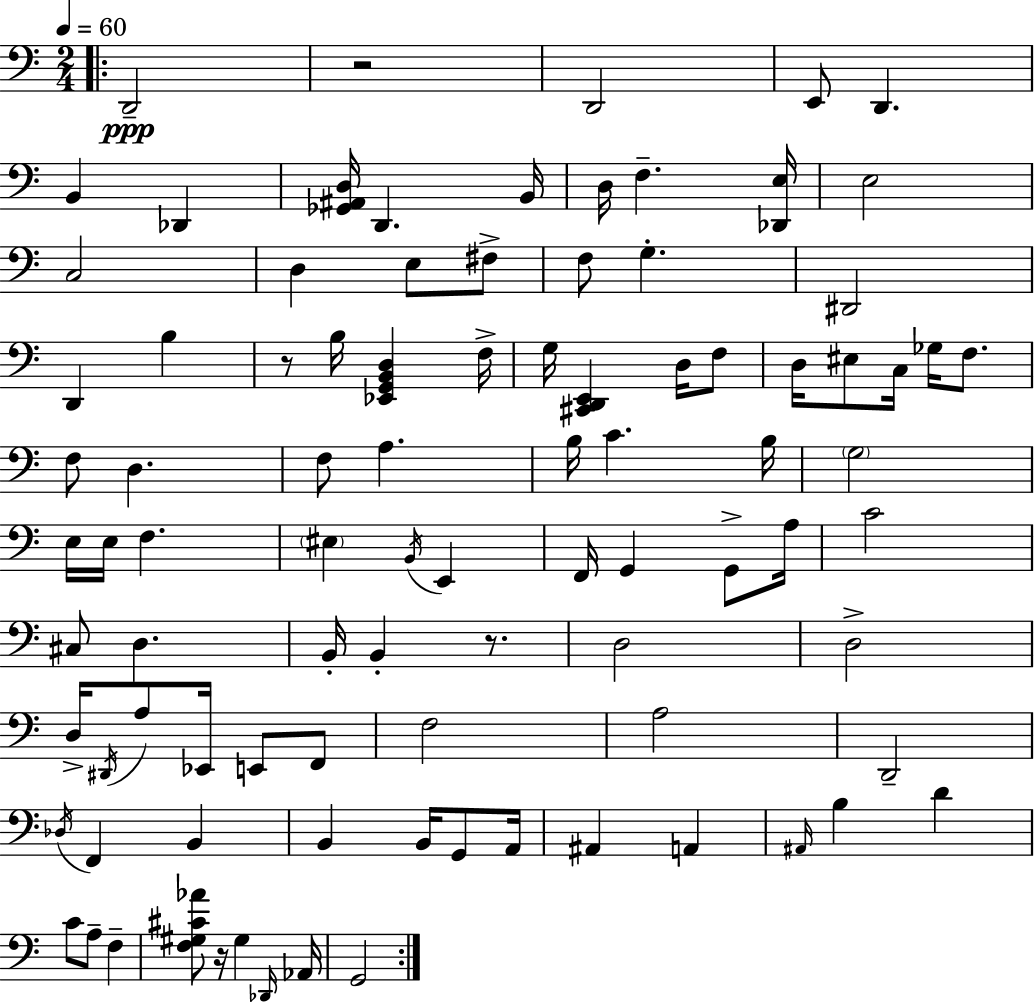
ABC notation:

X:1
T:
M:2/4
L:1/8
Q:1/4=60
K:C clef=bass
|: !ppp!!tenuto!D,,4 | z4 | D,,4 | E,, D,,3 |
B,,2 _D,,2 | [_G,,^A,,D,]/2 D,,3 B,,/2 | D,/2 !tenuto!F,3 [_D,,E,]/2 | E,4 |
C,4 | D,2 E, !accent!^F, | F, .G,3 | ^D,,4 |
D,,2 B,2 | z B,/2 [_E,,G,,B,,D,]2 !accent!F,/2 | G,/2 [^C,,D,,E,,]2 D,/2 F, | D,/2 ^E, C,/2 _G,/2 F,3/2 |
F, D,3 | F, A,3 | B,/2 C3 B,/2 | G,4 |
E,/2 E,/2 F,3 | ^E,2 {/B,,/2} =E,,2 | F,,/2 G,,2 !accent!G,, A,/2 | C4 |
^C, D,3 | .B,,/2 .B,,2 z3/2 | D,4 | !accent!D,4 |
!accent!D,/2 {/^D,,/2} A, _E,,/2 =E,, F,, | F,4 | A,4 | !tenuto!D,,4 |
{/_D,/2} F,,2 B,,2 | B,,2 B,,/2 G,, A,,/2 | ^A,,2 =A,,2 | {^A,,/2} B,2 D2 |
C !tenuto!A, !tenuto!F,2 | [F,^G,^C_A] z/2 ^G,2 {_D,,/2} _A,,/2 | G,,4 :|